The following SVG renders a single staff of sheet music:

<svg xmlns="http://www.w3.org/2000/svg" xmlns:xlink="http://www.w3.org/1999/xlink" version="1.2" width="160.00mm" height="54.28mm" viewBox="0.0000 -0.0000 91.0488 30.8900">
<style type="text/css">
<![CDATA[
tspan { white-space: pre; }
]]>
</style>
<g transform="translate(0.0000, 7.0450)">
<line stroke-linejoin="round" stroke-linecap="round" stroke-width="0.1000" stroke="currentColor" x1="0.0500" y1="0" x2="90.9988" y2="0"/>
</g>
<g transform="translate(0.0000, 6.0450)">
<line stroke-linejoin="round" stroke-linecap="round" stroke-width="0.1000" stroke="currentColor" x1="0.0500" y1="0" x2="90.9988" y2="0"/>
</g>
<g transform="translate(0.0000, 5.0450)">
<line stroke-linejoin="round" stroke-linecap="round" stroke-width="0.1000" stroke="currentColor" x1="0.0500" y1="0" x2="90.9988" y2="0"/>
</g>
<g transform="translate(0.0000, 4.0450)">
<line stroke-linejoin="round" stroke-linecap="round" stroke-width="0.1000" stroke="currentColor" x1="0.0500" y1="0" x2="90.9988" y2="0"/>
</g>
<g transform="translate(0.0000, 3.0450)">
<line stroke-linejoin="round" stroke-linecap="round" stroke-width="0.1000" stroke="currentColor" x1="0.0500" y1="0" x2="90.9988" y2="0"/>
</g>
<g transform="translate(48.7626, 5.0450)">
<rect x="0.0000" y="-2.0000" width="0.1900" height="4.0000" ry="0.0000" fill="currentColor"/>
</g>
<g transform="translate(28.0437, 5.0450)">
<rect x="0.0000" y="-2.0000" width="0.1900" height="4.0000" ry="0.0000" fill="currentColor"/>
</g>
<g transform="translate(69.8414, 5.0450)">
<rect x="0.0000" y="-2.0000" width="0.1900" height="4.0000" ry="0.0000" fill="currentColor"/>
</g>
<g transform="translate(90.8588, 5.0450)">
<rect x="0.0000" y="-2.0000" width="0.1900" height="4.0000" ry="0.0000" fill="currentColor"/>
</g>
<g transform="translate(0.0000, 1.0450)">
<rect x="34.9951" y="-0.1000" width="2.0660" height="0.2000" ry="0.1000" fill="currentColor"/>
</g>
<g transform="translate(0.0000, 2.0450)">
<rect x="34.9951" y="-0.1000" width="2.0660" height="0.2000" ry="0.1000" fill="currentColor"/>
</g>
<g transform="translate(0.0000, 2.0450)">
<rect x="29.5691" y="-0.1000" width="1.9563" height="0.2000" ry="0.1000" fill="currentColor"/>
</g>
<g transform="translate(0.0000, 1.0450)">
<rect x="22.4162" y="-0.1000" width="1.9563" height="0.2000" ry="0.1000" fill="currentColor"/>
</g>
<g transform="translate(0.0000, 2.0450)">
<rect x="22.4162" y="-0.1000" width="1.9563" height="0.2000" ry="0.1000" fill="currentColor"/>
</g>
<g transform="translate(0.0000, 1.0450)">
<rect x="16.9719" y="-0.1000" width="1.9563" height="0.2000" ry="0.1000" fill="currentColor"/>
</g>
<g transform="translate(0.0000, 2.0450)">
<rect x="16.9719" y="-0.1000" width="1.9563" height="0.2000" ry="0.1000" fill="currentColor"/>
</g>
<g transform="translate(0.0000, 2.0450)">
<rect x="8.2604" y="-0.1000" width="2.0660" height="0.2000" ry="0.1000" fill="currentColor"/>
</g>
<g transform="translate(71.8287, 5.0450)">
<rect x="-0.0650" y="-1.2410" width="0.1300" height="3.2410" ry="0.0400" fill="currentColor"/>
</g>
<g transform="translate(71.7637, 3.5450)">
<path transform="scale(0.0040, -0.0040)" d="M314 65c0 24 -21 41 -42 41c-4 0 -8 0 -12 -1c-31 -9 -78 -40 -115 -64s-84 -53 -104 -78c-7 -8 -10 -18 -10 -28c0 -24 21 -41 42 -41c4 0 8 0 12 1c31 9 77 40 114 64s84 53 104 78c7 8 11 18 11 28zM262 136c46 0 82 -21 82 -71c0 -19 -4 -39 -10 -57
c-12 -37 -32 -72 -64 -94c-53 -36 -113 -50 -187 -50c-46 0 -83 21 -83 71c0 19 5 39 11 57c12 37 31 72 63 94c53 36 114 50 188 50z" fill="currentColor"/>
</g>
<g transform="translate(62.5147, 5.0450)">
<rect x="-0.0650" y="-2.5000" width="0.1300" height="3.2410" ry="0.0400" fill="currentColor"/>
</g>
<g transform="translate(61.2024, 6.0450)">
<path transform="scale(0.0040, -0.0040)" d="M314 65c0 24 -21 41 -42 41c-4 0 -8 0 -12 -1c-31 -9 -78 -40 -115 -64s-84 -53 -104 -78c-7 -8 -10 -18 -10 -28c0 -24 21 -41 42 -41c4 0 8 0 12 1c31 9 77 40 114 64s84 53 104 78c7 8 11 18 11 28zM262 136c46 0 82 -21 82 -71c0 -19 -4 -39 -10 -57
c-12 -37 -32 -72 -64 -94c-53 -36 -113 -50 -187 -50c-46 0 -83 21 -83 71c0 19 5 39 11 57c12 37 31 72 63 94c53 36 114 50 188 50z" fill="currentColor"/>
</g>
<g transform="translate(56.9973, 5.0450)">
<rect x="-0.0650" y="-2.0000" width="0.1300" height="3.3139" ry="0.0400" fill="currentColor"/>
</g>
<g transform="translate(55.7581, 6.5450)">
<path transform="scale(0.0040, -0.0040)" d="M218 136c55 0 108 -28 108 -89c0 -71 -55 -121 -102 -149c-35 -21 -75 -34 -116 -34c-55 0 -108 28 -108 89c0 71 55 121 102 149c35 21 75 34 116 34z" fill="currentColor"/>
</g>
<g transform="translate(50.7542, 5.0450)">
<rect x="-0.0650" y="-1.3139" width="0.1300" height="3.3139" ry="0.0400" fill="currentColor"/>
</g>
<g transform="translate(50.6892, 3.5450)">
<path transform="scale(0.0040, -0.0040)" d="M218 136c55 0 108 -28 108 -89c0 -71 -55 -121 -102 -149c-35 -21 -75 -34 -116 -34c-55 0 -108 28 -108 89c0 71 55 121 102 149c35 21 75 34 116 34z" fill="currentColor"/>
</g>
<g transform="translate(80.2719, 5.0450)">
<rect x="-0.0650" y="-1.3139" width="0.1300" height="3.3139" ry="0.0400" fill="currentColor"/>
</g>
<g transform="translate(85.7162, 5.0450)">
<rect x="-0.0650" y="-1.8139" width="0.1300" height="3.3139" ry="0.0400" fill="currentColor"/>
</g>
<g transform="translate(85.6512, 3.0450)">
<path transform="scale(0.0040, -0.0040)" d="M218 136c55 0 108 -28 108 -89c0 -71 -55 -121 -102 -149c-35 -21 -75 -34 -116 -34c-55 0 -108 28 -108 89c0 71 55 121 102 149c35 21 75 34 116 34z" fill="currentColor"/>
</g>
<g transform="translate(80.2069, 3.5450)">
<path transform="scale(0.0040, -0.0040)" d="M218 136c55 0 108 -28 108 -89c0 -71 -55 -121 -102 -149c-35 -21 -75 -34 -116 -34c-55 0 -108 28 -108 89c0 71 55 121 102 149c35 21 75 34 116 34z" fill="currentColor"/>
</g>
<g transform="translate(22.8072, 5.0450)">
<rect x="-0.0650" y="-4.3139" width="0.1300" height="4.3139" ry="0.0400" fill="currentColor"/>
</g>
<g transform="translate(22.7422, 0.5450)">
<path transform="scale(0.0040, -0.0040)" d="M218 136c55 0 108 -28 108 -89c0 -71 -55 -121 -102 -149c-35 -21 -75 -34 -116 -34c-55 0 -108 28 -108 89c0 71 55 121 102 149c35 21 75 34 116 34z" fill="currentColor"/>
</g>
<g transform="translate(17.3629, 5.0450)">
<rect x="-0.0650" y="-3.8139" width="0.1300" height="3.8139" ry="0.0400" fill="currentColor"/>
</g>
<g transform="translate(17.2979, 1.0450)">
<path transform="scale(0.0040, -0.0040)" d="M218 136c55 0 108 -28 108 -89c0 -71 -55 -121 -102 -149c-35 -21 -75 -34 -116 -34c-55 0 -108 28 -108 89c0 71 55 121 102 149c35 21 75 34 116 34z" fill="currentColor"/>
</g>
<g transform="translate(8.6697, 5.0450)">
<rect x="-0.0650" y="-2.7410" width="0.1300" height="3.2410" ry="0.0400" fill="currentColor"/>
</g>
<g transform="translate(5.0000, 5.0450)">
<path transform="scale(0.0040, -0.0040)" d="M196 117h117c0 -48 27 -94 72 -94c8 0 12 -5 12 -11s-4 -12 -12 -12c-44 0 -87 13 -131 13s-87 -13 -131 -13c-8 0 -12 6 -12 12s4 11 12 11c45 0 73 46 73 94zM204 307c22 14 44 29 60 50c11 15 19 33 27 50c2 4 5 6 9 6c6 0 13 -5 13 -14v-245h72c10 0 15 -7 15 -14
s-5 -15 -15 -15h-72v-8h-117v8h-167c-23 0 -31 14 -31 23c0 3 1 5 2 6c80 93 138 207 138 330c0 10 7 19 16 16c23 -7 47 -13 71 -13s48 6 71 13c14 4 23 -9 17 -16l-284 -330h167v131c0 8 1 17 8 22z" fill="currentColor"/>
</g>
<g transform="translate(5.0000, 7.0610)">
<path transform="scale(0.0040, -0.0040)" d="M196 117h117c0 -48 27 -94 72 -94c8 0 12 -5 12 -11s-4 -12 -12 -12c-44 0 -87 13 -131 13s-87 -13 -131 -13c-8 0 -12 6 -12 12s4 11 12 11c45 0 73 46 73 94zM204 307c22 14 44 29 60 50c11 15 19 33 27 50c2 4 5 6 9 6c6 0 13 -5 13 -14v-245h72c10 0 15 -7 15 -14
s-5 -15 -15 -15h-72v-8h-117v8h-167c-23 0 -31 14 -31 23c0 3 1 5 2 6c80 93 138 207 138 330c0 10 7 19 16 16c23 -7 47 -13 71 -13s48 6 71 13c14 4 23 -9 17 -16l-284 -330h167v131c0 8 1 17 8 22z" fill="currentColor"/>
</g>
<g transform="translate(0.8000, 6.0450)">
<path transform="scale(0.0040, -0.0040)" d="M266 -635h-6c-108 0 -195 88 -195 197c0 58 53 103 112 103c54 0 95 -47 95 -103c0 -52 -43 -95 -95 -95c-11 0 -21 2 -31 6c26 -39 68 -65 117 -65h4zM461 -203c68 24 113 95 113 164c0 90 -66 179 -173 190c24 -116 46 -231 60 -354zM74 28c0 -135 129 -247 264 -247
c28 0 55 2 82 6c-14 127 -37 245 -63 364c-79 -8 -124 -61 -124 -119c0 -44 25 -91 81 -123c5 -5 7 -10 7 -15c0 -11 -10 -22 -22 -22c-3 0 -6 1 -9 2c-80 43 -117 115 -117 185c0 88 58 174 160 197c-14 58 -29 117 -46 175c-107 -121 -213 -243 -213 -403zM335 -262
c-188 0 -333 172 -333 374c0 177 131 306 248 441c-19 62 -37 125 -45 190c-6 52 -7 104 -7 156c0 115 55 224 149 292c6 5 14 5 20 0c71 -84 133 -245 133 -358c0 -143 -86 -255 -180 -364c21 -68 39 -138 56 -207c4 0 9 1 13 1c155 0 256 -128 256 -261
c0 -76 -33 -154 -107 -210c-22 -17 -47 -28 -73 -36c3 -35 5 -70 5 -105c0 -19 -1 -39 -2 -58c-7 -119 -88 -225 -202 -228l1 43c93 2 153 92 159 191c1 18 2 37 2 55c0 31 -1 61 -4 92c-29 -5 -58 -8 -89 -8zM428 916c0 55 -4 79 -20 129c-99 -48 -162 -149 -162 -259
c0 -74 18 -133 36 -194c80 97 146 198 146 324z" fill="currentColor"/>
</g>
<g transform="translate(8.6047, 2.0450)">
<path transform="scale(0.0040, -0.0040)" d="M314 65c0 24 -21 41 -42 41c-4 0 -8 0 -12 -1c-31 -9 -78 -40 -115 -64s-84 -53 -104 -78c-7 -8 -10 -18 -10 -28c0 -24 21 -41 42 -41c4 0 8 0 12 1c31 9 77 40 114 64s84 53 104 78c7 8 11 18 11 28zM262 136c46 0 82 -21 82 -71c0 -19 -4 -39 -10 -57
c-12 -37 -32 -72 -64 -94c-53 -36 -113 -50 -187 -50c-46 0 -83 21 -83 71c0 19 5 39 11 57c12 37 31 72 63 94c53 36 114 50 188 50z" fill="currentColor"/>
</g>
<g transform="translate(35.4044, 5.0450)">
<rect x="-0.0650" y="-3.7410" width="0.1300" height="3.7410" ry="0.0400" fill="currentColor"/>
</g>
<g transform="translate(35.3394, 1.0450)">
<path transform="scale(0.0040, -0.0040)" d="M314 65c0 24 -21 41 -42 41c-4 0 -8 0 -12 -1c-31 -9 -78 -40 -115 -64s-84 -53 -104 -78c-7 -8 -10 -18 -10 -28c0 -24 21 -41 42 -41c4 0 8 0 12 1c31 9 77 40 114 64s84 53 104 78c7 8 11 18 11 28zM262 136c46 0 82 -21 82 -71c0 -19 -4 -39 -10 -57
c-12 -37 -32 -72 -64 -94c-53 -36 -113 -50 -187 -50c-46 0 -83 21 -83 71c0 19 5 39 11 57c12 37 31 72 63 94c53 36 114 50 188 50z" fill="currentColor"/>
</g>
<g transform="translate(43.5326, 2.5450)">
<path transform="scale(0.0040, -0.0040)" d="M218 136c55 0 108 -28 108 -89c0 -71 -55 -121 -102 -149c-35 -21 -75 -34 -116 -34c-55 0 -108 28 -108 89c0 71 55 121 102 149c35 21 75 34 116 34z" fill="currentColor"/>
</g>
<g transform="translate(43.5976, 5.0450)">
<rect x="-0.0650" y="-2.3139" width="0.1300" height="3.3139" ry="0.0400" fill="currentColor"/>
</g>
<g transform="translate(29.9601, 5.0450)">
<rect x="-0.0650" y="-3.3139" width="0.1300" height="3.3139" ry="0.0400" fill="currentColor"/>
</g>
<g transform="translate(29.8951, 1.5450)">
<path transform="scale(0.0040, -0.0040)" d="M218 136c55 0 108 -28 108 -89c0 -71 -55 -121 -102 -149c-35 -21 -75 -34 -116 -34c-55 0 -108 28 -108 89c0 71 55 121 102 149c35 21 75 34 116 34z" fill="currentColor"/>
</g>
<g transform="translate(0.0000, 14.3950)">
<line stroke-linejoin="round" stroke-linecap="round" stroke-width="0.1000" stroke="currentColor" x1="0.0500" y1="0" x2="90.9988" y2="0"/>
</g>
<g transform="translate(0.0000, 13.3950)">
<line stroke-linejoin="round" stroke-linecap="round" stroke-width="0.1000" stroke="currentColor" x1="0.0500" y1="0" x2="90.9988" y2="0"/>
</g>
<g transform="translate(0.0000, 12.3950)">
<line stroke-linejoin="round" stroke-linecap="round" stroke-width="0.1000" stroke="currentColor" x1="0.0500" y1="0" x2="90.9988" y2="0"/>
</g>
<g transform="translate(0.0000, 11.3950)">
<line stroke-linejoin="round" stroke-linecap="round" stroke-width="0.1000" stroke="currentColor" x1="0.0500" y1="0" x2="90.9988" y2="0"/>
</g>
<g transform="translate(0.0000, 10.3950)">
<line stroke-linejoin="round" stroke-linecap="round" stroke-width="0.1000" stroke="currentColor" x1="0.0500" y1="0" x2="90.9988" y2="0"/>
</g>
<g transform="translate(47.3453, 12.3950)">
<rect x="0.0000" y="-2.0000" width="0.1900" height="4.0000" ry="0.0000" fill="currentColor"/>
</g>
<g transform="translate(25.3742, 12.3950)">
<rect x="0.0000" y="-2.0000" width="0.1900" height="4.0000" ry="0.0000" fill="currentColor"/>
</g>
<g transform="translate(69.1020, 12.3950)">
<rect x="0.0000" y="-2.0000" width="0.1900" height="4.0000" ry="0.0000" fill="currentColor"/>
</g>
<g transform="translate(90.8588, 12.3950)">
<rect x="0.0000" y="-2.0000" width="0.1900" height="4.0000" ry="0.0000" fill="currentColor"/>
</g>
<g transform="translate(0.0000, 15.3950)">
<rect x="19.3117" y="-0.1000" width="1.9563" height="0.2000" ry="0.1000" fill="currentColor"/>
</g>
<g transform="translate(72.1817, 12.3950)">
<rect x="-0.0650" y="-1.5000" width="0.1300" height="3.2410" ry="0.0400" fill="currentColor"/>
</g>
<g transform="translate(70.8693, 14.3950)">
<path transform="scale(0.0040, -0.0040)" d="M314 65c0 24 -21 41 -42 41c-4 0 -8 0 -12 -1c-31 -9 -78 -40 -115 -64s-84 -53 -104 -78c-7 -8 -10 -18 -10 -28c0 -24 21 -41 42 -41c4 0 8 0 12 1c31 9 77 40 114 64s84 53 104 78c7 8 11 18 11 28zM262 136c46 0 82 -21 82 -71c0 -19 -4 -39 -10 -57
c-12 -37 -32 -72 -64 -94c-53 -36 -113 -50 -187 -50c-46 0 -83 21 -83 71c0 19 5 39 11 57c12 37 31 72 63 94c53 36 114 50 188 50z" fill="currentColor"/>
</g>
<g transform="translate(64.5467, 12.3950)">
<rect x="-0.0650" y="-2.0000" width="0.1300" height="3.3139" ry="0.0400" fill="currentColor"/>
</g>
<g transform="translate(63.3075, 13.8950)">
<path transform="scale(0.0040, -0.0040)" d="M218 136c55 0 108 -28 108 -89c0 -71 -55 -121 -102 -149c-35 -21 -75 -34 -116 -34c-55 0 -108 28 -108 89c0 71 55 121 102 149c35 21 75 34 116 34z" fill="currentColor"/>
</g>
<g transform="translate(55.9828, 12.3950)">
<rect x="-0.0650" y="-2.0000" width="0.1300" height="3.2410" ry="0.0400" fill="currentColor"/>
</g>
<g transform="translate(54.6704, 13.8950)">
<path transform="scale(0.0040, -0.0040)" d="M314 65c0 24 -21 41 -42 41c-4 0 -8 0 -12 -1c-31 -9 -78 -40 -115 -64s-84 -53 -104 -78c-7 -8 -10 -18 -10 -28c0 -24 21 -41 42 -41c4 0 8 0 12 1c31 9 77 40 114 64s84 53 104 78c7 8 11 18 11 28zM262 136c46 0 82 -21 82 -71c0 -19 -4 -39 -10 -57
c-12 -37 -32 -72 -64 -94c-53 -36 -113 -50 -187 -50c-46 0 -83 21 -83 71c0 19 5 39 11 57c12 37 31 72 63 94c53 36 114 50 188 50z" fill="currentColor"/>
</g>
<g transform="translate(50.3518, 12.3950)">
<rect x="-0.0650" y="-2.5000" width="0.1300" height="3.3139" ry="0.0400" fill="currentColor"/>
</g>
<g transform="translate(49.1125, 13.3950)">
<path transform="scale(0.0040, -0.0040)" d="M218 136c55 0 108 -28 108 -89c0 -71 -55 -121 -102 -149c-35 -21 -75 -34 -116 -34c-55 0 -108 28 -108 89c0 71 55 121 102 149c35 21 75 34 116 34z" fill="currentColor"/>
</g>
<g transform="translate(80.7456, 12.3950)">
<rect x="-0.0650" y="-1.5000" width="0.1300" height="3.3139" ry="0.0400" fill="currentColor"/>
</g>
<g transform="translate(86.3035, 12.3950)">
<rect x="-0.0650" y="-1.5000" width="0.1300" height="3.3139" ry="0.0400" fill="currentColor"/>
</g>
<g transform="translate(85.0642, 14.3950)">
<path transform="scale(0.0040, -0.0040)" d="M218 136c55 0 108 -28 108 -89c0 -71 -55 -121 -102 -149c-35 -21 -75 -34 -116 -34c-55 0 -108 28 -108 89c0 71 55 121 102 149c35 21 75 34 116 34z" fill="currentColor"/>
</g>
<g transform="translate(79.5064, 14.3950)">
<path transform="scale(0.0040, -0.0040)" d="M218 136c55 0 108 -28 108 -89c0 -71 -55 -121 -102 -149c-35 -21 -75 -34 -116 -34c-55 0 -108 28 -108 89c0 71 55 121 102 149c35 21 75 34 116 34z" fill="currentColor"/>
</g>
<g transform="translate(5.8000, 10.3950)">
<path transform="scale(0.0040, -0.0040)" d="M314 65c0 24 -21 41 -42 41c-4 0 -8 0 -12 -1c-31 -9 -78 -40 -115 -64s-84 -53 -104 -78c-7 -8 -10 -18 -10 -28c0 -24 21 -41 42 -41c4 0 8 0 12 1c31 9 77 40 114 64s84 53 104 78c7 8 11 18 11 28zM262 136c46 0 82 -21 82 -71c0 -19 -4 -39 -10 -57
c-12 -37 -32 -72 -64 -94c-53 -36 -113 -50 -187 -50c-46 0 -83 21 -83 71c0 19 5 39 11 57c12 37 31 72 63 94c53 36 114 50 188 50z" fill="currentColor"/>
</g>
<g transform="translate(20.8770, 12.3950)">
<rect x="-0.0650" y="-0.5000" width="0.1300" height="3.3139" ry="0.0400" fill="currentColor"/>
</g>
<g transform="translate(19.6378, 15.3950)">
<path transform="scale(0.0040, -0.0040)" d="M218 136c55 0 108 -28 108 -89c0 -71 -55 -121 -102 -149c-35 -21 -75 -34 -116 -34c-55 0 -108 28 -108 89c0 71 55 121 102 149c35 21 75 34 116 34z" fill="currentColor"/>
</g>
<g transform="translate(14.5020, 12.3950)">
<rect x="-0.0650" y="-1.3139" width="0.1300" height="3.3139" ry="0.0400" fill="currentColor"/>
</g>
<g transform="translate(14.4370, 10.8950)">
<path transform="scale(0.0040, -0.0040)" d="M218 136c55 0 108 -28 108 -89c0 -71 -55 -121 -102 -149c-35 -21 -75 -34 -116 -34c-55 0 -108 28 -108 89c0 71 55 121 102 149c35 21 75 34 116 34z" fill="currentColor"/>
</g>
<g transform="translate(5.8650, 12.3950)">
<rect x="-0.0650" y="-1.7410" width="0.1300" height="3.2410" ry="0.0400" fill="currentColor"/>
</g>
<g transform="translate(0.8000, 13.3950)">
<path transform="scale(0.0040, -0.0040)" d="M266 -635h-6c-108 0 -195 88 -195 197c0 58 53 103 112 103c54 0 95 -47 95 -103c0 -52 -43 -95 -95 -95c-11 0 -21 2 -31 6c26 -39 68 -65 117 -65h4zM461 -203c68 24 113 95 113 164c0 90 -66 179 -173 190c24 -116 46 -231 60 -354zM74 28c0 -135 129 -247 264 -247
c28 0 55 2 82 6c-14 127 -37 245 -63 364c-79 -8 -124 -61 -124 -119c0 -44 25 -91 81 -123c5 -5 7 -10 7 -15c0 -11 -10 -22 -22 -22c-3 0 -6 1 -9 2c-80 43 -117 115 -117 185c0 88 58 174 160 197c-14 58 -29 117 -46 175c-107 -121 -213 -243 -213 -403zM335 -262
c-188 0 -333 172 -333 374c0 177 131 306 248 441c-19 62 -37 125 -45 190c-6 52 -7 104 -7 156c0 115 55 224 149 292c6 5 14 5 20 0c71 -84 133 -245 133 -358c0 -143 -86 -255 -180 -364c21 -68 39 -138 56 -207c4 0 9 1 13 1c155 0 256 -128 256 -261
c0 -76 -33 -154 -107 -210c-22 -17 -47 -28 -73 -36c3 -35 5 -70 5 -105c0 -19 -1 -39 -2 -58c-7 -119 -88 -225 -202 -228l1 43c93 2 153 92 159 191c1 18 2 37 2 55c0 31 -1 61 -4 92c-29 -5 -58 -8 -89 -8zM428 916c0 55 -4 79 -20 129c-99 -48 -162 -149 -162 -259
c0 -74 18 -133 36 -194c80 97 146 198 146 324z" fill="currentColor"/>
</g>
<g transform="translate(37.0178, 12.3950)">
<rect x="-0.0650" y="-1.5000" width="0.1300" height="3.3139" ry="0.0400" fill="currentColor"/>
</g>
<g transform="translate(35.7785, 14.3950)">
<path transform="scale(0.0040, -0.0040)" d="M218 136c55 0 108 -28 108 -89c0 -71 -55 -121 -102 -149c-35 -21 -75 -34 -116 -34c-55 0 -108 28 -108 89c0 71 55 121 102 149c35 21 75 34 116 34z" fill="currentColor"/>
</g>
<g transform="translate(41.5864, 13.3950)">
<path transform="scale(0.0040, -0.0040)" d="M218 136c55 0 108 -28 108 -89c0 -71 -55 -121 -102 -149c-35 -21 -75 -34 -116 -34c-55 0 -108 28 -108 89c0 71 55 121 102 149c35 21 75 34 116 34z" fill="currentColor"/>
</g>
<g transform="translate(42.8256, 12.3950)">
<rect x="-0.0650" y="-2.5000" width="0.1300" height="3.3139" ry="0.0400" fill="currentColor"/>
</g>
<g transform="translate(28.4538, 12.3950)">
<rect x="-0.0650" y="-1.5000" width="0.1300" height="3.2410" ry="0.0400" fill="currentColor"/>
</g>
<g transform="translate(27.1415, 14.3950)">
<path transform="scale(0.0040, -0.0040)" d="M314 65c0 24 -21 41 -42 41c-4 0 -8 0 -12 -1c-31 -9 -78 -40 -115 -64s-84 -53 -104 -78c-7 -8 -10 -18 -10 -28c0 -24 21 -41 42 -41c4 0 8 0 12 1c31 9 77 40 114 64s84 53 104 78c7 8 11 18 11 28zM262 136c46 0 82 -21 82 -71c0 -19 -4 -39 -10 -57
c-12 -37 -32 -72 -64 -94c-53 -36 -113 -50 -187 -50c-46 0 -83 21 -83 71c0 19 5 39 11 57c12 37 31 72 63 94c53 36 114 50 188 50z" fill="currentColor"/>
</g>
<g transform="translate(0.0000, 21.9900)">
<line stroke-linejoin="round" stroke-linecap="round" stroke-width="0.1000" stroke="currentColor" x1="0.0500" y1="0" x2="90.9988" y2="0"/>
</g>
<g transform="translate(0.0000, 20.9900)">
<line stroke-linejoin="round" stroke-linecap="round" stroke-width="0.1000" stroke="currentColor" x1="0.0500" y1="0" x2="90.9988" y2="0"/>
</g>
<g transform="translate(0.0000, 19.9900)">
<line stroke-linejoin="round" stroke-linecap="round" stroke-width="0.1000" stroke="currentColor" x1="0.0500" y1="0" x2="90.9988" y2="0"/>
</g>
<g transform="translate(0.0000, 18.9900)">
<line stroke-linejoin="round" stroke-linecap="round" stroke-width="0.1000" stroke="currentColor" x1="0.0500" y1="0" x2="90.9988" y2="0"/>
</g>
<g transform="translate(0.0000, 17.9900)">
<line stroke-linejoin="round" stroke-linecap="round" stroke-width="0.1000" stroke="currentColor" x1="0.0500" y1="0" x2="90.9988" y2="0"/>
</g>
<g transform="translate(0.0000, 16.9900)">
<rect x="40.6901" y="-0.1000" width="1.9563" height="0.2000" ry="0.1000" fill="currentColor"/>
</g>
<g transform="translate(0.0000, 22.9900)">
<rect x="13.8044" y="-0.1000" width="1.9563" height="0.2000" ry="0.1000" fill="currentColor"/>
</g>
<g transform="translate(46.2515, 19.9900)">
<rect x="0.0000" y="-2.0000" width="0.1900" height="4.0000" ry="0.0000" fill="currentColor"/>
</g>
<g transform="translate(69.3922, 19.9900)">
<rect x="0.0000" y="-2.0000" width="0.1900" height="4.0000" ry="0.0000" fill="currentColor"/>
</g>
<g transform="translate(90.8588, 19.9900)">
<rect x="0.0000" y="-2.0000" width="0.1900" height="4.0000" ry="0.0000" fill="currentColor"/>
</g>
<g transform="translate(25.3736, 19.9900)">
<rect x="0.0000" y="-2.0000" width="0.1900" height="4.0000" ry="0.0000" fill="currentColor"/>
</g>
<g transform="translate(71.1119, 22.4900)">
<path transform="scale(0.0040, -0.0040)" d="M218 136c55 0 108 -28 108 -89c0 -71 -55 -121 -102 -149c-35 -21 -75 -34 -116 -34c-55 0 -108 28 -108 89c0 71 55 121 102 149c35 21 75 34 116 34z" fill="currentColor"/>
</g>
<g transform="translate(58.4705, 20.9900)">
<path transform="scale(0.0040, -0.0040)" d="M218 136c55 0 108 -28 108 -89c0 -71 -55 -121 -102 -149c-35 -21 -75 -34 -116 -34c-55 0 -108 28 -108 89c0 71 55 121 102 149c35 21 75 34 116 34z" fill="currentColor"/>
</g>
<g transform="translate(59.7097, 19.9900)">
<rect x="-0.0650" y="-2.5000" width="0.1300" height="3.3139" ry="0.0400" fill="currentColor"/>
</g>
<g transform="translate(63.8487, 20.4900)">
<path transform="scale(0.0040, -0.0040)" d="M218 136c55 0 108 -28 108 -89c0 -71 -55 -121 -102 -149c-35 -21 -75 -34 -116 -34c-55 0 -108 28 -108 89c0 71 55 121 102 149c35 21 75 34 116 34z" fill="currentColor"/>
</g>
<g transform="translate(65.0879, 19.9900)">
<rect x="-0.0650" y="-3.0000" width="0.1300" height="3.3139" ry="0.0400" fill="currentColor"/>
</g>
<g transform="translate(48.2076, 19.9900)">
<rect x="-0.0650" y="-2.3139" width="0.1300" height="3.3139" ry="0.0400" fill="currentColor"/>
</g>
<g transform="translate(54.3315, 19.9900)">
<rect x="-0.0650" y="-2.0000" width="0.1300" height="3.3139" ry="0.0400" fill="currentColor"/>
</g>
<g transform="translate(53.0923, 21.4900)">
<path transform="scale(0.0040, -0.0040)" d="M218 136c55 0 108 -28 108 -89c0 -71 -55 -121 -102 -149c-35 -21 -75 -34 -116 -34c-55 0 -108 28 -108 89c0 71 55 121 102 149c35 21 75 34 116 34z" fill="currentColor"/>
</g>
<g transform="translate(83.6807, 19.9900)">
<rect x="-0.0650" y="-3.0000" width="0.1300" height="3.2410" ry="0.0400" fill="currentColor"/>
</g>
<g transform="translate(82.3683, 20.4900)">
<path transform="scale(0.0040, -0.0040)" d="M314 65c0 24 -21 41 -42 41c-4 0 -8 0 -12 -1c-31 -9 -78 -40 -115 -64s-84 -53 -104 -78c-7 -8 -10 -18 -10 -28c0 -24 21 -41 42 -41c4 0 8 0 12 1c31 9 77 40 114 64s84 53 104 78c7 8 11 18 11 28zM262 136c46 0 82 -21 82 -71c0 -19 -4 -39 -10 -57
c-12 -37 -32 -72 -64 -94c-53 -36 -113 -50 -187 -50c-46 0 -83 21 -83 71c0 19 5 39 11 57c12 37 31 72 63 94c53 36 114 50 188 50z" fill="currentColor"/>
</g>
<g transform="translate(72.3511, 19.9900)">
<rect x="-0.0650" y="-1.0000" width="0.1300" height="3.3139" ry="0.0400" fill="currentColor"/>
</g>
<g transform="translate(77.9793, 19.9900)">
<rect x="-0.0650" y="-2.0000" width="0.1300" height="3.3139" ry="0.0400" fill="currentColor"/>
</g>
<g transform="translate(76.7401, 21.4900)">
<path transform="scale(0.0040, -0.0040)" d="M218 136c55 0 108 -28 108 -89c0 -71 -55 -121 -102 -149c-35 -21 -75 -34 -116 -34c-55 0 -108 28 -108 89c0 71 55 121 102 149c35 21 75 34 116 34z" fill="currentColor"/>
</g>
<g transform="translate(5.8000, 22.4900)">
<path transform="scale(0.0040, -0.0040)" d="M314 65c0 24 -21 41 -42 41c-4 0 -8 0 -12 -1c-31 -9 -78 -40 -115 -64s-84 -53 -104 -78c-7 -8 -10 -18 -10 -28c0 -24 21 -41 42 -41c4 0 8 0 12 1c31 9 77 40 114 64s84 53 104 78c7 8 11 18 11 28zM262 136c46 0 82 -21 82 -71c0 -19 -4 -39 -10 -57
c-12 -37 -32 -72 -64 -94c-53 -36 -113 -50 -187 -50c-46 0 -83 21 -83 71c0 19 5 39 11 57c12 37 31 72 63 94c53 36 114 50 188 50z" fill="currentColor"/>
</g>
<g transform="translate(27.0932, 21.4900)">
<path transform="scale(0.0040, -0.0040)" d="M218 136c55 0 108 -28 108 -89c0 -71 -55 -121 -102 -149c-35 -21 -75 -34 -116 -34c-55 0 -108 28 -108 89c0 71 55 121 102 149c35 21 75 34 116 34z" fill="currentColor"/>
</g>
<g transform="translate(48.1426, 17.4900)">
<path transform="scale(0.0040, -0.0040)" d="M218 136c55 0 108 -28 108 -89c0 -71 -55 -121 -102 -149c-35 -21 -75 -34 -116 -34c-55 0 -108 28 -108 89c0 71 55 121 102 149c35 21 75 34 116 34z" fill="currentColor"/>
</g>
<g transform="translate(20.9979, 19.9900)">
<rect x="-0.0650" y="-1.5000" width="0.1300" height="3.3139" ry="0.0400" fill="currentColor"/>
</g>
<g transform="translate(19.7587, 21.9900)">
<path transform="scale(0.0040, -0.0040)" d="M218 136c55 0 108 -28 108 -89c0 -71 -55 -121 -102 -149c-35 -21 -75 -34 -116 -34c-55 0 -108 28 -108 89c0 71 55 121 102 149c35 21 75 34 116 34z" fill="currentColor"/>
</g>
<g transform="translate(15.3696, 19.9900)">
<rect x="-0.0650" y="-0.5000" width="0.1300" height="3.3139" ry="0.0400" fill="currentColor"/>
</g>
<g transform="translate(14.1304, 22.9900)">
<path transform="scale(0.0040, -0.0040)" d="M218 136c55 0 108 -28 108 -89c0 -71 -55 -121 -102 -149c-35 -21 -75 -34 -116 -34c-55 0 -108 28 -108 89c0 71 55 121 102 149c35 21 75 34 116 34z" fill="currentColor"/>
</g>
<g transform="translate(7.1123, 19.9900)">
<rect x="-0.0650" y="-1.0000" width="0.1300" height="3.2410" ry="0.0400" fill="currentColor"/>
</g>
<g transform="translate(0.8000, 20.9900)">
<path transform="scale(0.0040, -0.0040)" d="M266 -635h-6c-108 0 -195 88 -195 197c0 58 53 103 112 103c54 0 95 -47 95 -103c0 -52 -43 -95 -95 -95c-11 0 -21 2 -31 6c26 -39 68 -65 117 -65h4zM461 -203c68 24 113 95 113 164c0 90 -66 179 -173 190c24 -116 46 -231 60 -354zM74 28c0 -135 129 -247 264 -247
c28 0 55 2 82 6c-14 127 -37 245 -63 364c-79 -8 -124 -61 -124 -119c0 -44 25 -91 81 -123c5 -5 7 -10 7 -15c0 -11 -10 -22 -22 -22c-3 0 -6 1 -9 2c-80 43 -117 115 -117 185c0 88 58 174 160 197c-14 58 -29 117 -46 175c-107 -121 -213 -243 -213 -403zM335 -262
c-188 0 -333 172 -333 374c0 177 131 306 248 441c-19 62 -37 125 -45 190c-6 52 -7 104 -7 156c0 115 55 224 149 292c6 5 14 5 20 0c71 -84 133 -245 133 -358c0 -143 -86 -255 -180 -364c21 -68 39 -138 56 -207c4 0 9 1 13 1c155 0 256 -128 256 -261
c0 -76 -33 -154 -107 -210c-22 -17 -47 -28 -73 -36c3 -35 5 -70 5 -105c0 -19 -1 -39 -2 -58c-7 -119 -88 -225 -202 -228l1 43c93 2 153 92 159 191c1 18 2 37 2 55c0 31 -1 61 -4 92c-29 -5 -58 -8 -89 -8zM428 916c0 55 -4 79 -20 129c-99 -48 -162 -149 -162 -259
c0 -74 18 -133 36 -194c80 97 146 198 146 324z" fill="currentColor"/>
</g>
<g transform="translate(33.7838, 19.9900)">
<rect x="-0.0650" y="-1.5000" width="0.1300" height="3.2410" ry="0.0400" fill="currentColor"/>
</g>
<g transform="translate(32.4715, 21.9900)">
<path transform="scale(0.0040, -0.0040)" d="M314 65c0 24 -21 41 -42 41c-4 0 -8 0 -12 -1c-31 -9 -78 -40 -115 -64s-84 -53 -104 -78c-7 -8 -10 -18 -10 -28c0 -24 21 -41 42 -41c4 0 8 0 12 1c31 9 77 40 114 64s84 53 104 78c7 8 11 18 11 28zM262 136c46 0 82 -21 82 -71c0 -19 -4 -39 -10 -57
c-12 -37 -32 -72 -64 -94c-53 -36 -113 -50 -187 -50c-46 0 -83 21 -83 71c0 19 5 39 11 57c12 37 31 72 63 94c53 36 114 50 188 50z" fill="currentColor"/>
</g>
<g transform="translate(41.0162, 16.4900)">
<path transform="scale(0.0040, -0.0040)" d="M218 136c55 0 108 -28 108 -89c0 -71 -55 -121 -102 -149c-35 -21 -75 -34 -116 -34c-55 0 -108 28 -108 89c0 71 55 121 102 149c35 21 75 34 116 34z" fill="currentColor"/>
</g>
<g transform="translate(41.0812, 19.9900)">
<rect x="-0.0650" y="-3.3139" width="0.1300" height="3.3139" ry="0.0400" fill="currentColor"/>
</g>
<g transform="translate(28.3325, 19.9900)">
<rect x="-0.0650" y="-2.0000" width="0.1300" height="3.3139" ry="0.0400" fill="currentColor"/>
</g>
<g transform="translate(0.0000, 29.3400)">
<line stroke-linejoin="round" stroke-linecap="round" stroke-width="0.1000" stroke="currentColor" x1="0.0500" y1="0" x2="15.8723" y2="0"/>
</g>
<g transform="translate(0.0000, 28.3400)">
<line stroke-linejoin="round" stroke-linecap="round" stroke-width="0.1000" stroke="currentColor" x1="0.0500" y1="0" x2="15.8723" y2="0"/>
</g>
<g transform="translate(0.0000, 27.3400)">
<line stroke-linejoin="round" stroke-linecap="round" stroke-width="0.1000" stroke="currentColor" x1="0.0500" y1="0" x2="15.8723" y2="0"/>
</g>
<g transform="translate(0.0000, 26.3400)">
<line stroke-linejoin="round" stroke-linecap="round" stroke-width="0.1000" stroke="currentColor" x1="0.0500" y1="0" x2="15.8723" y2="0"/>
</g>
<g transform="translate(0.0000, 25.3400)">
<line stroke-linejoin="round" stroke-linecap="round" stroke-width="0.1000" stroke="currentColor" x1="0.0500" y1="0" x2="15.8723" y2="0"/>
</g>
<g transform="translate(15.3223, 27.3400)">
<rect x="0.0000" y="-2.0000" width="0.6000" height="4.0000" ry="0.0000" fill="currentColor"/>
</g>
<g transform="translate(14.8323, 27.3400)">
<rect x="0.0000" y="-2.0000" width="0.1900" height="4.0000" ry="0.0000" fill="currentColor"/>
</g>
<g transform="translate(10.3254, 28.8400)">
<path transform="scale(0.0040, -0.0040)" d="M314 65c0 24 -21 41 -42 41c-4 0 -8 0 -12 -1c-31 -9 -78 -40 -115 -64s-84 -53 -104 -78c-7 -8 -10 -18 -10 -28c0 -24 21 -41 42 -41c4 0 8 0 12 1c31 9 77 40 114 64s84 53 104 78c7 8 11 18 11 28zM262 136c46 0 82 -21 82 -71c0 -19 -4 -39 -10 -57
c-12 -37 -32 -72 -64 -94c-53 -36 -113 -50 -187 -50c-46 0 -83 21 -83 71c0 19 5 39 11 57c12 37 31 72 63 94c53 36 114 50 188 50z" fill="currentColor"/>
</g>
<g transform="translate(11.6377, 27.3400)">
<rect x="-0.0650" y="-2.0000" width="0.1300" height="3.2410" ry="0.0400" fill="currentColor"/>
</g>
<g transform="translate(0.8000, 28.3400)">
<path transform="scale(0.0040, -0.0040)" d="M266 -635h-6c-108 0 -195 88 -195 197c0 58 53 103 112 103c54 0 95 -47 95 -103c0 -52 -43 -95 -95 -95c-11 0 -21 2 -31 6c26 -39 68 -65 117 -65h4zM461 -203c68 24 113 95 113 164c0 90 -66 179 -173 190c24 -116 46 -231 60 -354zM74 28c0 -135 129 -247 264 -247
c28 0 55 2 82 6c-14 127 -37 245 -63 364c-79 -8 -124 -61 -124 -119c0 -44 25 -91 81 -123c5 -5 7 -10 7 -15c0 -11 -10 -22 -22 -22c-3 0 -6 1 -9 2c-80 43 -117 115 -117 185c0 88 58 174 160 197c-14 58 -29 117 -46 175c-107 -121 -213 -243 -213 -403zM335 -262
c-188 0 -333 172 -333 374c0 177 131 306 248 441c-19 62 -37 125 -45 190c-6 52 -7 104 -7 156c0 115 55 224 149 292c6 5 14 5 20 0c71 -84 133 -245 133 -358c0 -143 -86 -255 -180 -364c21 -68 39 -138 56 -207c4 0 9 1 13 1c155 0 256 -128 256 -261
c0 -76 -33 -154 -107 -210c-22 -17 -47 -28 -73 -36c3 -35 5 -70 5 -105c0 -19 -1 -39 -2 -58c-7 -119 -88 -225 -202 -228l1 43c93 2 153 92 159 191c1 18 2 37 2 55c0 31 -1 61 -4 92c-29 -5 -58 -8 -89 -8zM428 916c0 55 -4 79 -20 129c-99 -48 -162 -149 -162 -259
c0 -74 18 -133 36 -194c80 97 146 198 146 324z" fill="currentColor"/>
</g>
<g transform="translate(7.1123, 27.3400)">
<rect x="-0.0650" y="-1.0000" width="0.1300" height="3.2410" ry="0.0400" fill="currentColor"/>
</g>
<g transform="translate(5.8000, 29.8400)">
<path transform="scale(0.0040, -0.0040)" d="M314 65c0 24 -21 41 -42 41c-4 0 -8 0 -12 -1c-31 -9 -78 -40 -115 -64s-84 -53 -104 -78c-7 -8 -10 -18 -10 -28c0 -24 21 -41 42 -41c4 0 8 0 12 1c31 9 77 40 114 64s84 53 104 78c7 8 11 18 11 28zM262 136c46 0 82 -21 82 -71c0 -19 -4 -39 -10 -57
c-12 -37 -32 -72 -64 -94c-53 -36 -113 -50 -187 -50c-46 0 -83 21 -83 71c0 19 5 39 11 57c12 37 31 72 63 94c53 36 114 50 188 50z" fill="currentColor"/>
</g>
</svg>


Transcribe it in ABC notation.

X:1
T:
M:4/4
L:1/8
K:C
a4 c'2 d'2 | b2 c'4 g2 | e2 F2 G4 | e4 e2 f2 |
f4 e2 C2 | E4 E2 G2 | G2 F4 F2 | E4 E2 E2 |
D4 C2 E2 | F2 E4 b2 | g2 F2 G2 A2 | D2 F2 A4 |
D4 F4 |]